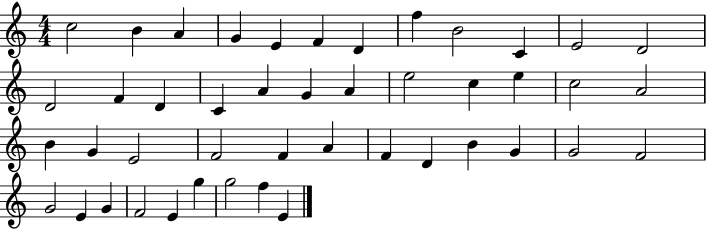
{
  \clef treble
  \numericTimeSignature
  \time 4/4
  \key c \major
  c''2 b'4 a'4 | g'4 e'4 f'4 d'4 | f''4 b'2 c'4 | e'2 d'2 | \break d'2 f'4 d'4 | c'4 a'4 g'4 a'4 | e''2 c''4 e''4 | c''2 a'2 | \break b'4 g'4 e'2 | f'2 f'4 a'4 | f'4 d'4 b'4 g'4 | g'2 f'2 | \break g'2 e'4 g'4 | f'2 e'4 g''4 | g''2 f''4 e'4 | \bar "|."
}